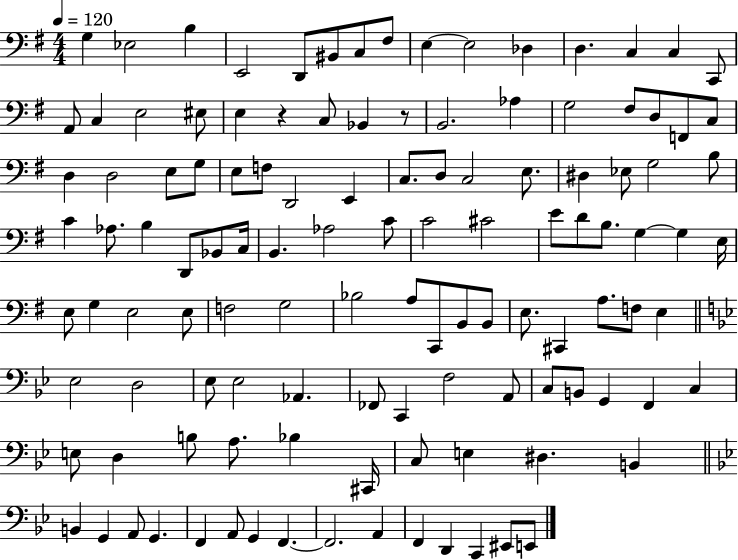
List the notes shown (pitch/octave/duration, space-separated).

G3/q Eb3/h B3/q E2/h D2/e B#2/e C3/e F#3/e E3/q E3/h Db3/q D3/q. C3/q C3/q C2/e A2/e C3/q E3/h E#3/e E3/q R/q C3/e Bb2/q R/e B2/h. Ab3/q G3/h F#3/e D3/e F2/e C3/e D3/q D3/h E3/e G3/e E3/e F3/e D2/h E2/q C3/e. D3/e C3/h E3/e. D#3/q Eb3/e G3/h B3/e C4/q Ab3/e. B3/q D2/e Bb2/e C3/s B2/q. Ab3/h C4/e C4/h C#4/h E4/e D4/e B3/e. G3/q G3/q E3/s E3/e G3/q E3/h E3/e F3/h G3/h Bb3/h A3/e C2/e B2/e B2/e E3/e. C#2/q A3/e. F3/e E3/q Eb3/h D3/h Eb3/e Eb3/h Ab2/q. Fb2/e C2/q F3/h A2/e C3/e B2/e G2/q F2/q C3/q E3/e D3/q B3/e A3/e. Bb3/q C#2/s C3/e E3/q D#3/q. B2/q B2/q G2/q A2/e G2/q. F2/q A2/e G2/q F2/q. F2/h. A2/q F2/q D2/q C2/q E#2/e E2/e